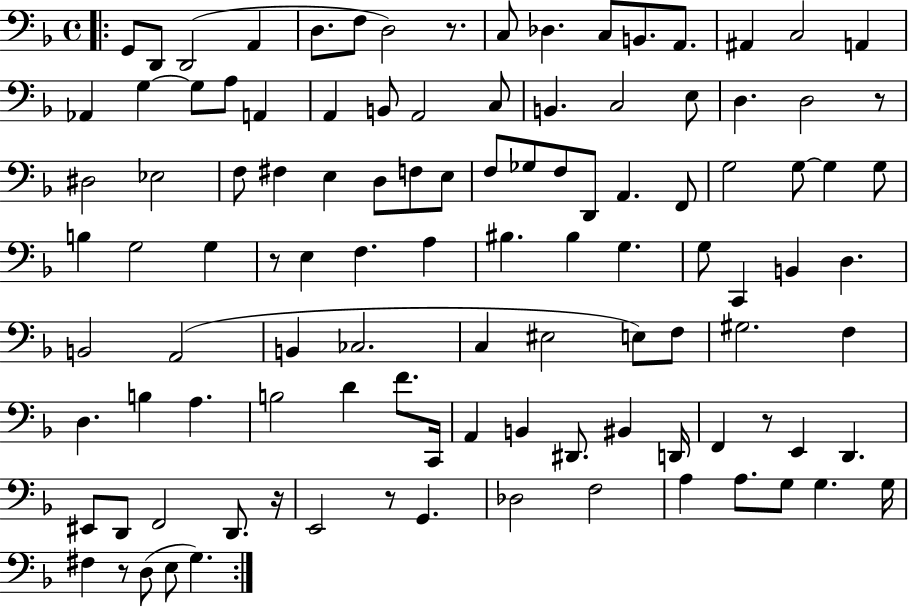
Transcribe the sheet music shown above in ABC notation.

X:1
T:
M:C
L:1/8
K:F clef=bass
|: G,, D,, (D,,4 A,,2 | D,3/2 F, D,4) z3/2 | C, _D,3 C, =B,,3/2 A,,3/2 | ^A,,2 C,4 =A,,2 |
_A,,2 G,2- G, =A, =A,,2 | A,,2 =B,, A,,4 C, | =B,,3 C,4 E, | D,3 D,4 z |
^D,4 _E,4 | F, ^F,2 E,2 D, =F, E, | F, _G, F, D,, A,,3 F,, | G,4 G,- G,2 G, |
=B,2 G,4 G,2 | z E,2 F,3 A,2 | ^B,3 ^B,2 G,3 | G, C,,2 =B,,2 D,3 |
=B,,4 (A,,4 | =B,,2 _C,6 | C,2 ^E,4 =E,) F, | ^G,6 F,2 |
D,3 =B,2 A,3 | =B,4 D2 F3/2 C,,/2 | A,,2 =B,,2 ^D,,3/2 ^B,,2 =D,,/2 | F,,2 z E,,2 D,,3 |
^E,, D,, F,,4 D,,3/2 z/2 | E,,4 z G,,3 | _D,4 F,4 | A,2 A,3/2 G, G,3 G,/2 |
^F,2 z (D, E, G,3) :|